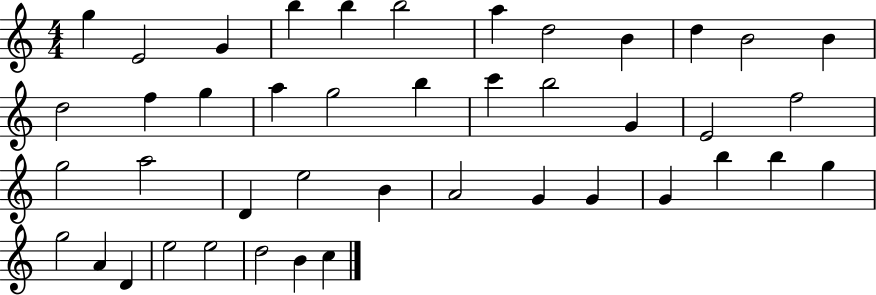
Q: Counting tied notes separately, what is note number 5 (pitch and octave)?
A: B5